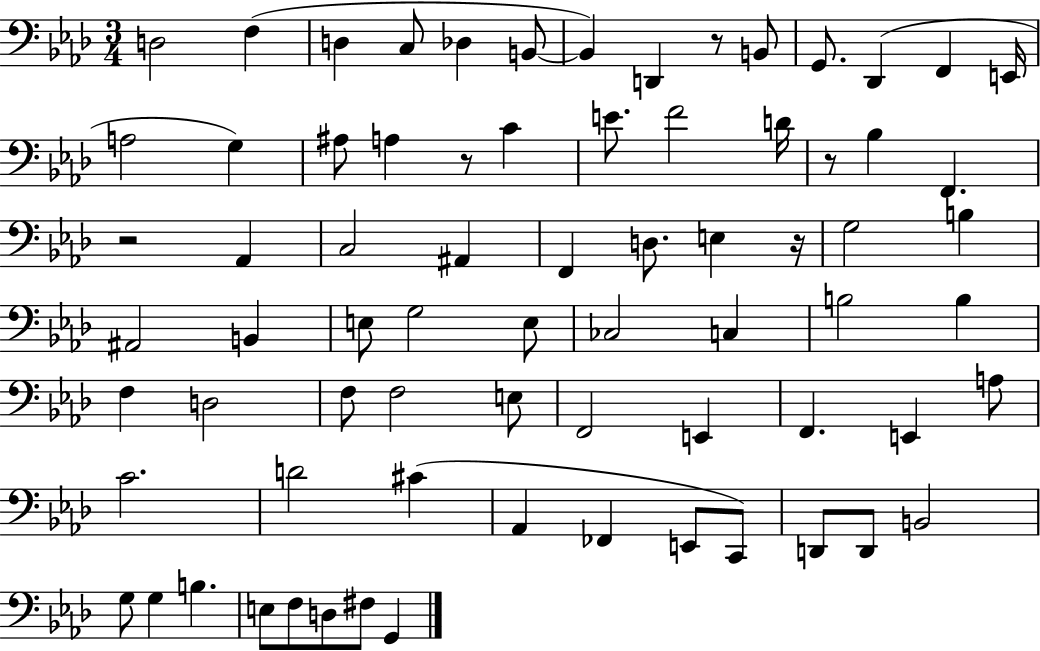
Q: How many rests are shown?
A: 5